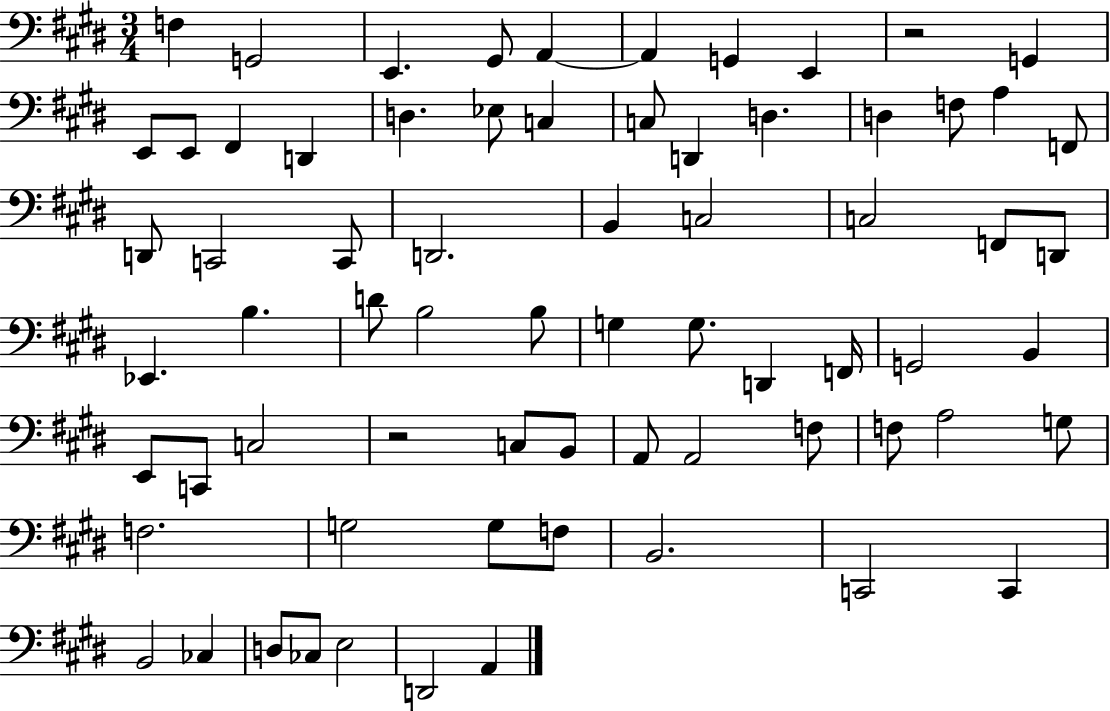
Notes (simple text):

F3/q G2/h E2/q. G#2/e A2/q A2/q G2/q E2/q R/h G2/q E2/e E2/e F#2/q D2/q D3/q. Eb3/e C3/q C3/e D2/q D3/q. D3/q F3/e A3/q F2/e D2/e C2/h C2/e D2/h. B2/q C3/h C3/h F2/e D2/e Eb2/q. B3/q. D4/e B3/h B3/e G3/q G3/e. D2/q F2/s G2/h B2/q E2/e C2/e C3/h R/h C3/e B2/e A2/e A2/h F3/e F3/e A3/h G3/e F3/h. G3/h G3/e F3/e B2/h. C2/h C2/q B2/h Cb3/q D3/e Cb3/e E3/h D2/h A2/q